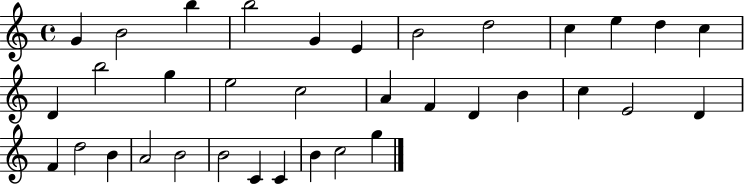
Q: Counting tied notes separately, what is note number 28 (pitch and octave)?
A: A4